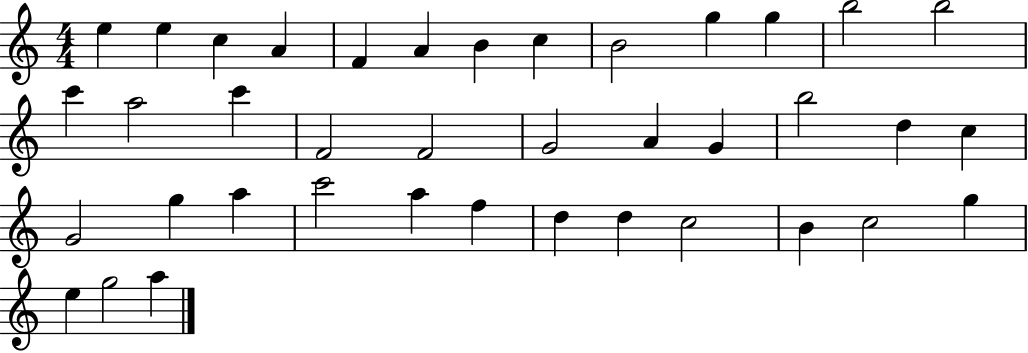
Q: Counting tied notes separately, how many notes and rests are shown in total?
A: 39